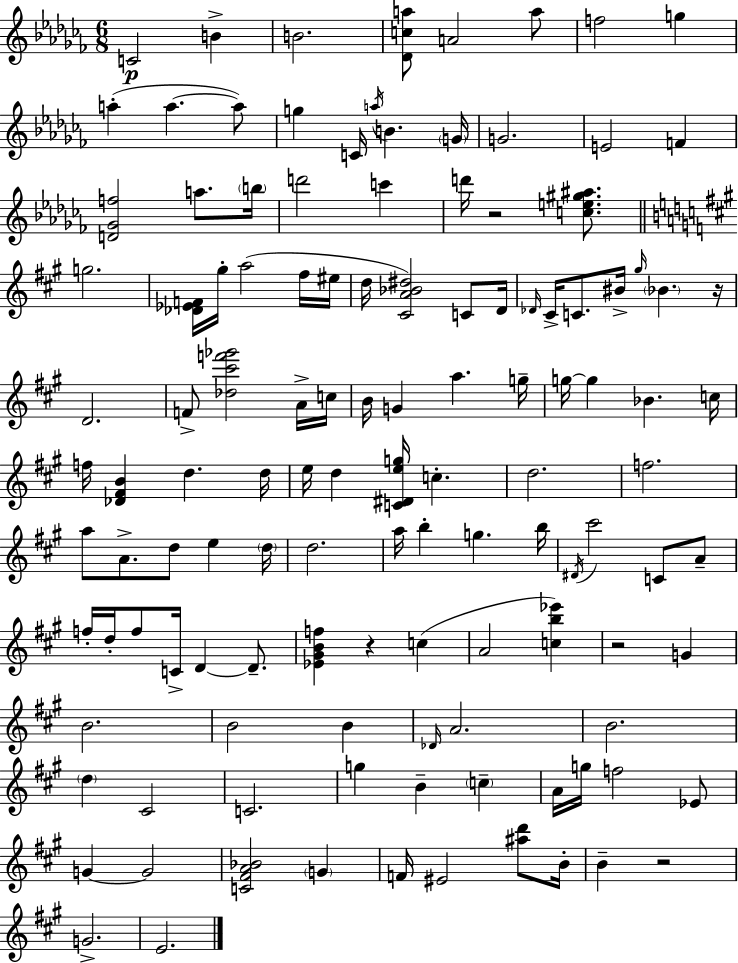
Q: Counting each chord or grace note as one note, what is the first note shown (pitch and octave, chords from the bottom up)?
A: C4